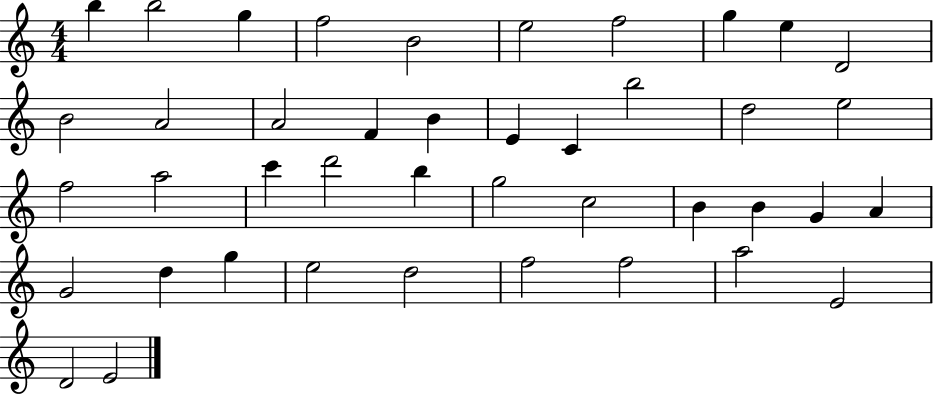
B5/q B5/h G5/q F5/h B4/h E5/h F5/h G5/q E5/q D4/h B4/h A4/h A4/h F4/q B4/q E4/q C4/q B5/h D5/h E5/h F5/h A5/h C6/q D6/h B5/q G5/h C5/h B4/q B4/q G4/q A4/q G4/h D5/q G5/q E5/h D5/h F5/h F5/h A5/h E4/h D4/h E4/h